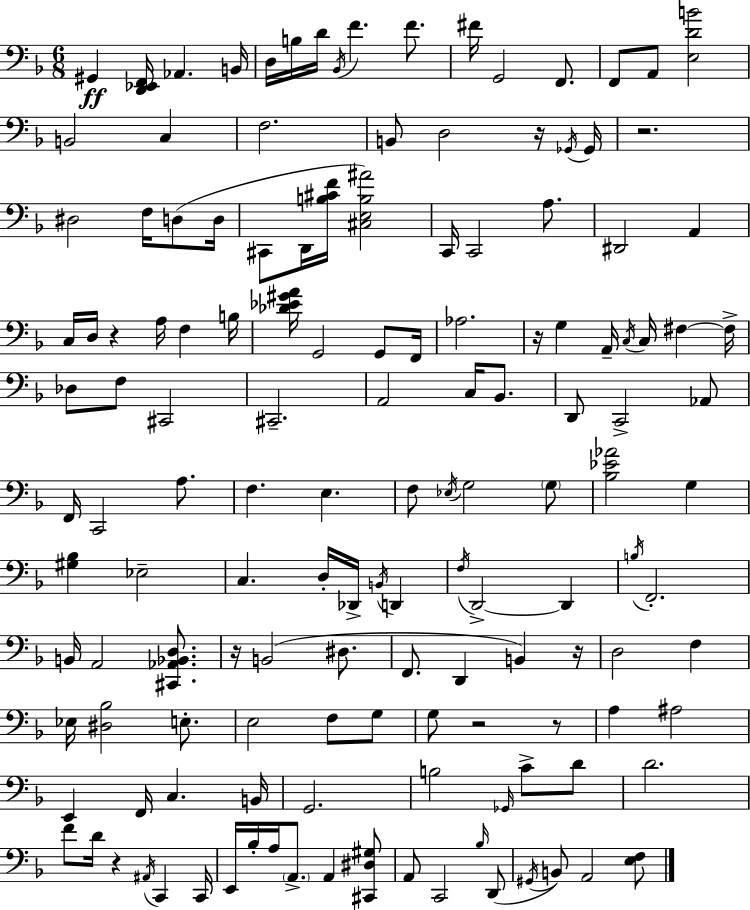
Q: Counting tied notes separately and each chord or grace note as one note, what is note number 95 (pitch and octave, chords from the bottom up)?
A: F3